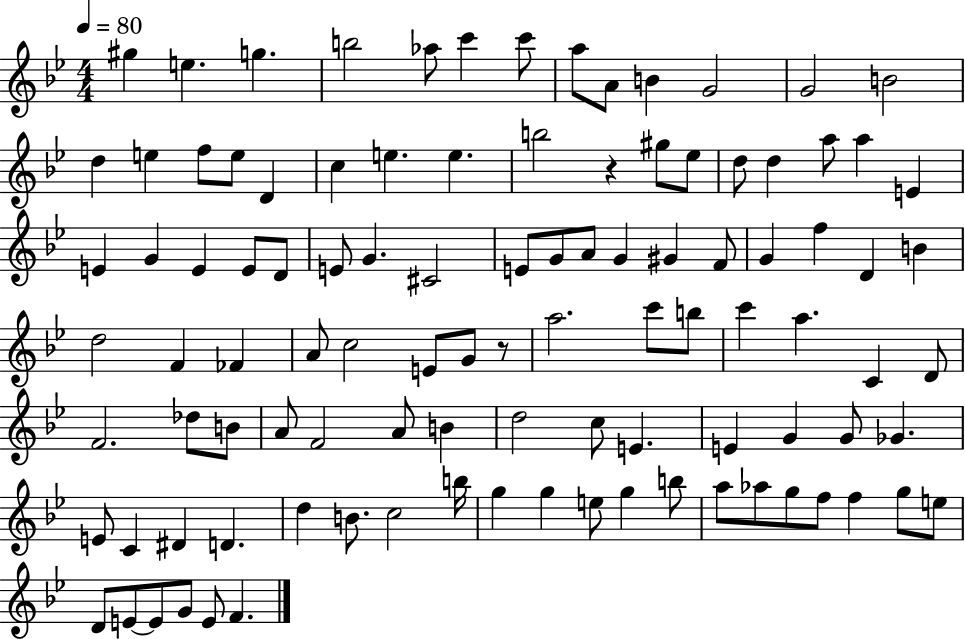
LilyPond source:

{
  \clef treble
  \numericTimeSignature
  \time 4/4
  \key bes \major
  \tempo 4 = 80
  gis''4 e''4. g''4. | b''2 aes''8 c'''4 c'''8 | a''8 a'8 b'4 g'2 | g'2 b'2 | \break d''4 e''4 f''8 e''8 d'4 | c''4 e''4. e''4. | b''2 r4 gis''8 ees''8 | d''8 d''4 a''8 a''4 e'4 | \break e'4 g'4 e'4 e'8 d'8 | e'8 g'4. cis'2 | e'8 g'8 a'8 g'4 gis'4 f'8 | g'4 f''4 d'4 b'4 | \break d''2 f'4 fes'4 | a'8 c''2 e'8 g'8 r8 | a''2. c'''8 b''8 | c'''4 a''4. c'4 d'8 | \break f'2. des''8 b'8 | a'8 f'2 a'8 b'4 | d''2 c''8 e'4. | e'4 g'4 g'8 ges'4. | \break e'8 c'4 dis'4 d'4. | d''4 b'8. c''2 b''16 | g''4 g''4 e''8 g''4 b''8 | a''8 aes''8 g''8 f''8 f''4 g''8 e''8 | \break d'8 e'8~ e'8 g'8 e'8 f'4. | \bar "|."
}